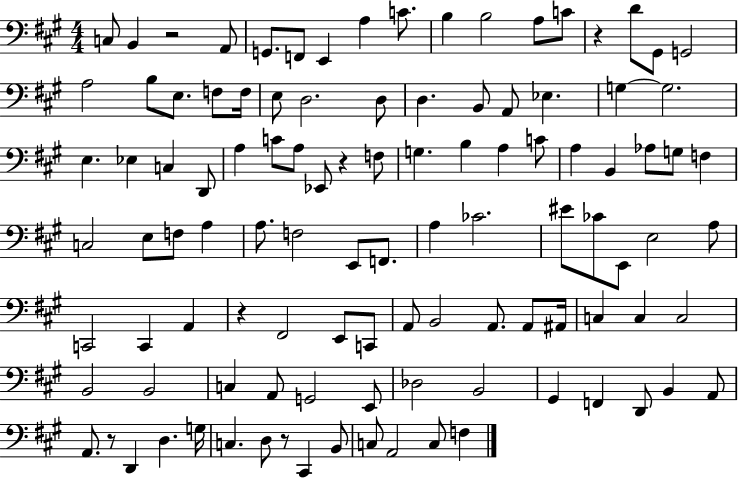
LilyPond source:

{
  \clef bass
  \numericTimeSignature
  \time 4/4
  \key a \major
  c8 b,4 r2 a,8 | g,8. f,8 e,4 a4 c'8. | b4 b2 a8 c'8 | r4 d'8 gis,8 g,2 | \break a2 b8 e8. f8 f16 | e8 d2. d8 | d4. b,8 a,8 ees4. | g4~ g2. | \break e4. ees4 c4 d,8 | a4 c'8 a8 ees,8 r4 f8 | g4. b4 a4 c'8 | a4 b,4 aes8 g8 f4 | \break c2 e8 f8 a4 | a8. f2 e,8 f,8. | a4 ces'2. | eis'8 ces'8 e,8 e2 a8 | \break c,2 c,4 a,4 | r4 fis,2 e,8 c,8 | a,8 b,2 a,8. a,8 ais,16 | c4 c4 c2 | \break b,2 b,2 | c4 a,8 g,2 e,8 | des2 b,2 | gis,4 f,4 d,8 b,4 a,8 | \break a,8. r8 d,4 d4. g16 | c4. d8 r8 cis,4 b,8 | c8 a,2 c8 f4 | \bar "|."
}